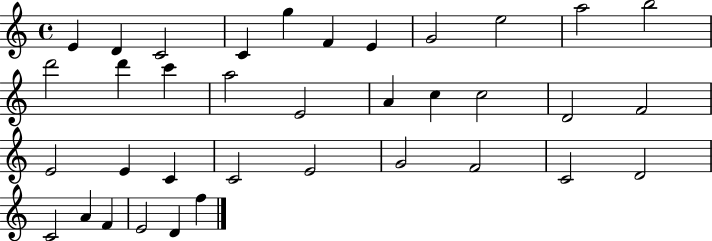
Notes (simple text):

E4/q D4/q C4/h C4/q G5/q F4/q E4/q G4/h E5/h A5/h B5/h D6/h D6/q C6/q A5/h E4/h A4/q C5/q C5/h D4/h F4/h E4/h E4/q C4/q C4/h E4/h G4/h F4/h C4/h D4/h C4/h A4/q F4/q E4/h D4/q F5/q